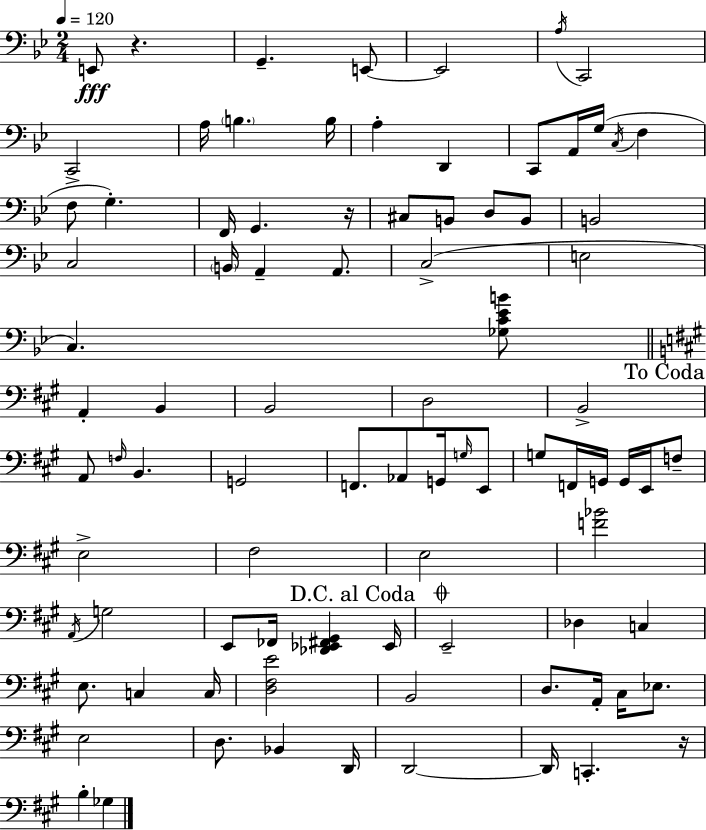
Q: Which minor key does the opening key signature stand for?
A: G minor